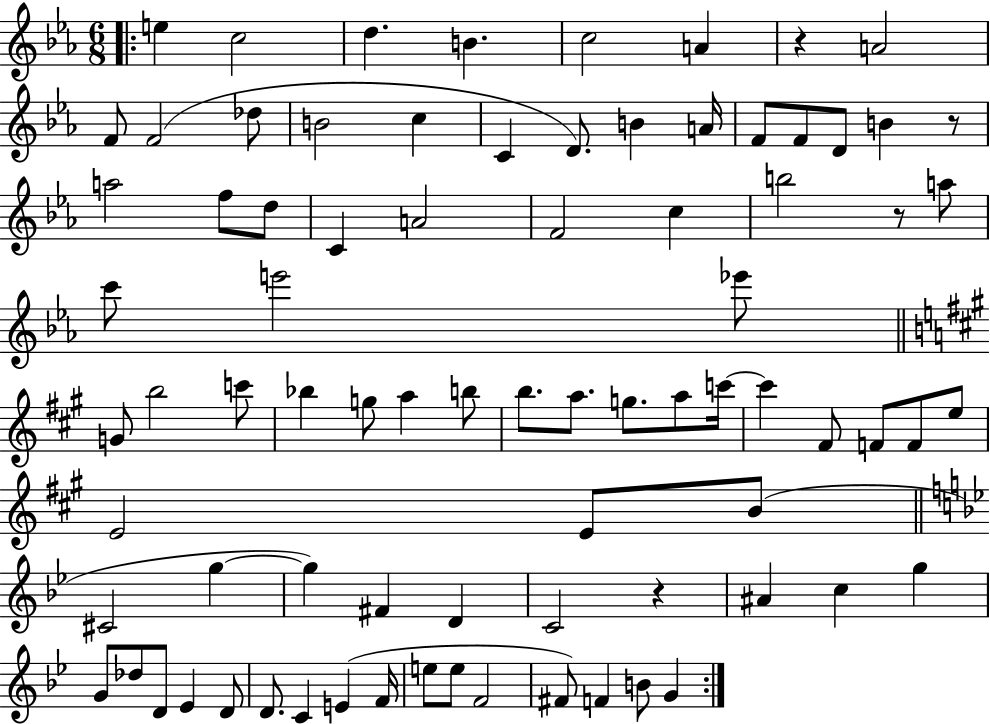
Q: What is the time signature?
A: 6/8